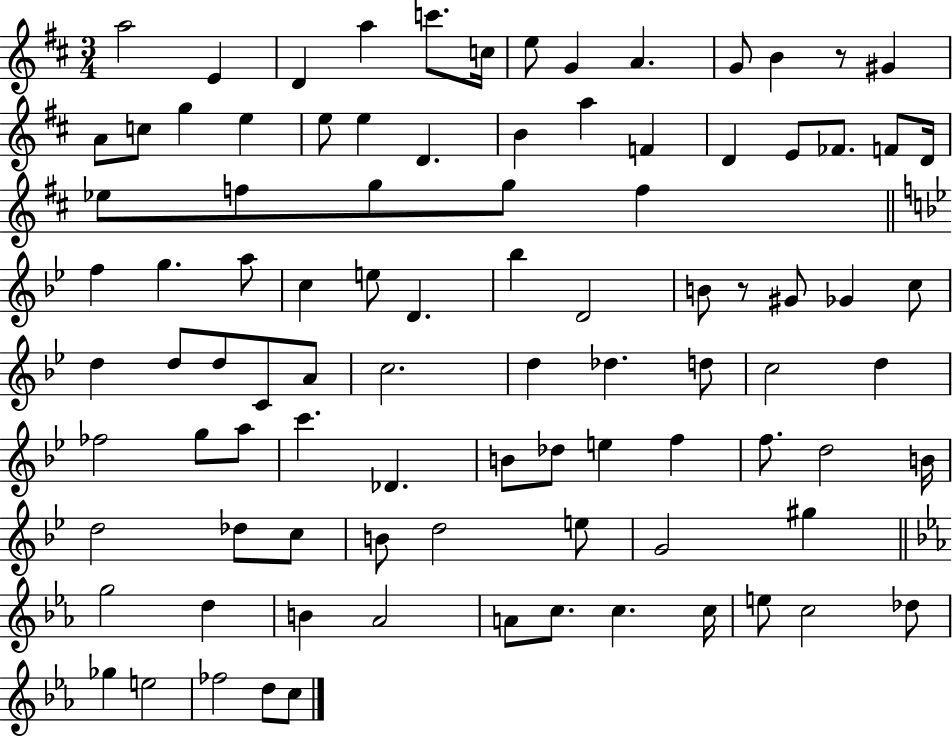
X:1
T:
M:3/4
L:1/8
K:D
a4 E2 | D2 a2 =c'3/2 =c/2 | e G2 A3 | G B2 z ^G2 |
A =c g2 e2 | e e2 D3 | B2 a2 =F2 | D2 E _F3/2 =F D/2 |
_e =f g g =f2 ||
K:Bb
f2 g3 a | c2 =e D3 | b2 D4 | =B z ^G _G2 c |
d2 d d C A | c6 | d2 _d3 =d | c4 d2 |
_f4 g a | c'3 _D3 | =B _d =e2 f2 | f3/2 d4 =B/2 |
d4 _d c | =B d4 =e | G4 ^g2 ||
K:Eb
g4 d2 | =B2 A4 | =A c3/2 c3 c/2 | =e c4 _d |
_g2 =e4 | _f4 d c |]